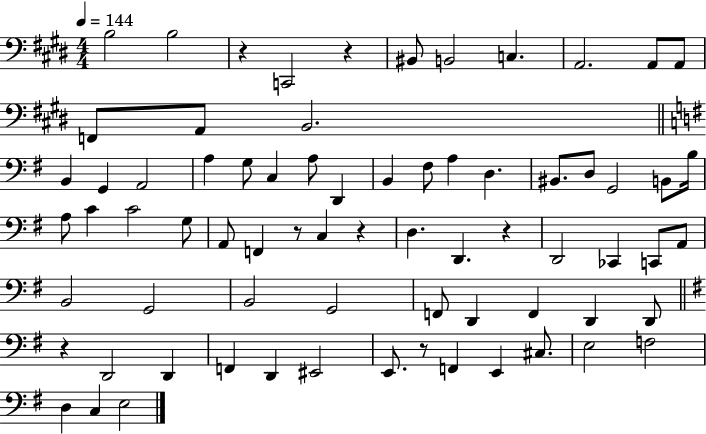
{
  \clef bass
  \numericTimeSignature
  \time 4/4
  \key e \major
  \tempo 4 = 144
  b2 b2 | r4 c,2 r4 | bis,8 b,2 c4. | a,2. a,8 a,8 | \break f,8 a,8 b,2. | \bar "||" \break \key e \minor b,4 g,4 a,2 | a4 g8 c4 a8 d,4 | b,4 fis8 a4 d4. | bis,8. d8 g,2 b,8 b16 | \break a8 c'4 c'2 g8 | a,8 f,4 r8 c4 r4 | d4. d,4. r4 | d,2 ces,4 c,8 a,8 | \break b,2 g,2 | b,2 g,2 | f,8 d,4 f,4 d,4 d,8 | \bar "||" \break \key g \major r4 d,2 d,4 | f,4 d,4 eis,2 | e,8. r8 f,4 e,4 cis8. | e2 f2 | \break d4 c4 e2 | \bar "|."
}